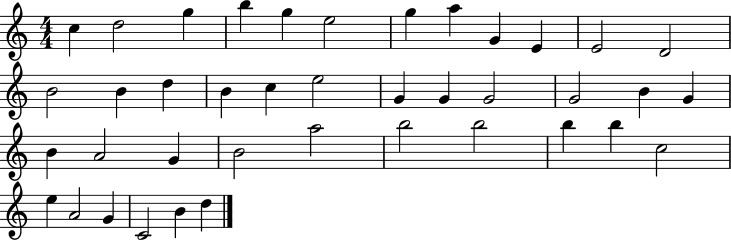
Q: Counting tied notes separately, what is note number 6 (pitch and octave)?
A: E5